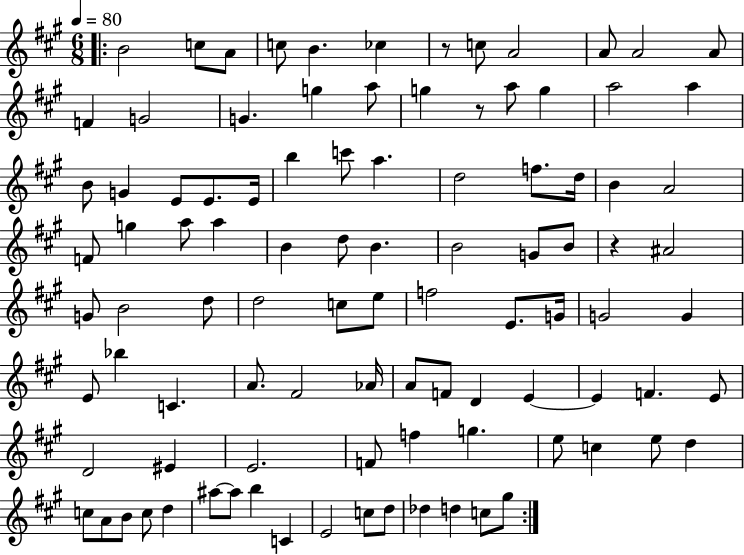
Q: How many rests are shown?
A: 3